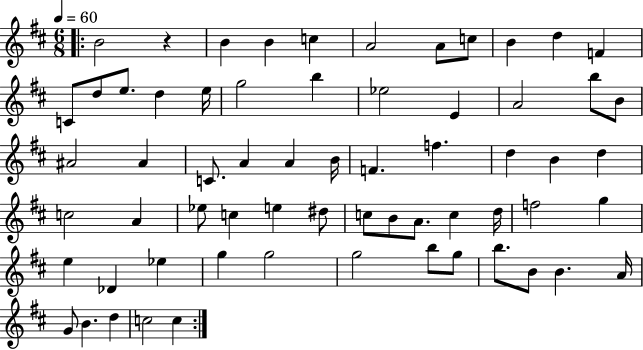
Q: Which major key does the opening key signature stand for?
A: D major